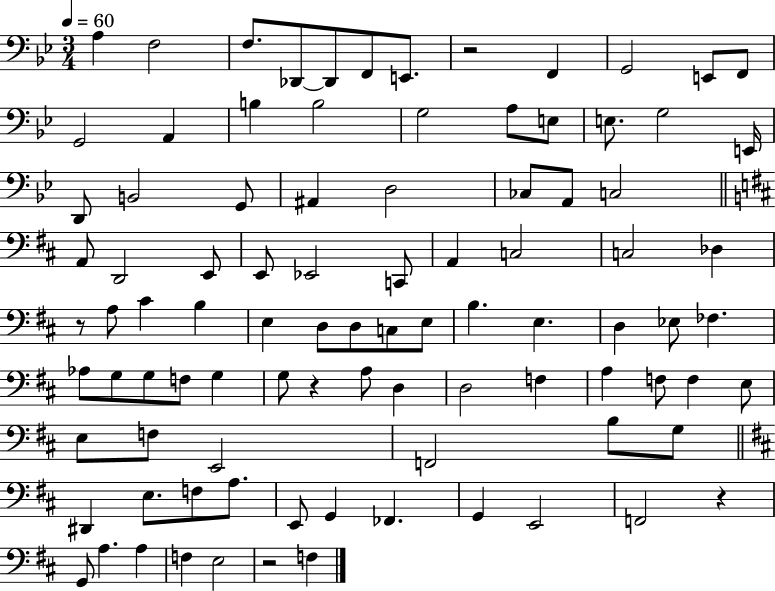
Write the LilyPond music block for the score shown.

{
  \clef bass
  \numericTimeSignature
  \time 3/4
  \key bes \major
  \tempo 4 = 60
  a4 f2 | f8. des,8~ des,8 f,8 e,8. | r2 f,4 | g,2 e,8 f,8 | \break g,2 a,4 | b4 b2 | g2 a8 e8 | e8. g2 e,16 | \break d,8 b,2 g,8 | ais,4 d2 | ces8 a,8 c2 | \bar "||" \break \key b \minor a,8 d,2 e,8 | e,8 ees,2 c,8 | a,4 c2 | c2 des4 | \break r8 a8 cis'4 b4 | e4 d8 d8 c8 e8 | b4. e4. | d4 ees8 fes4. | \break aes8 g8 g8 f8 g4 | g8 r4 a8 d4 | d2 f4 | a4 f8 f4 e8 | \break e8 f8 e,2 | f,2 b8 g8 | \bar "||" \break \key d \major dis,4 e8. f8 a8. | e,8 g,4 fes,4. | g,4 e,2 | f,2 r4 | \break g,8 a4. a4 | f4 e2 | r2 f4 | \bar "|."
}